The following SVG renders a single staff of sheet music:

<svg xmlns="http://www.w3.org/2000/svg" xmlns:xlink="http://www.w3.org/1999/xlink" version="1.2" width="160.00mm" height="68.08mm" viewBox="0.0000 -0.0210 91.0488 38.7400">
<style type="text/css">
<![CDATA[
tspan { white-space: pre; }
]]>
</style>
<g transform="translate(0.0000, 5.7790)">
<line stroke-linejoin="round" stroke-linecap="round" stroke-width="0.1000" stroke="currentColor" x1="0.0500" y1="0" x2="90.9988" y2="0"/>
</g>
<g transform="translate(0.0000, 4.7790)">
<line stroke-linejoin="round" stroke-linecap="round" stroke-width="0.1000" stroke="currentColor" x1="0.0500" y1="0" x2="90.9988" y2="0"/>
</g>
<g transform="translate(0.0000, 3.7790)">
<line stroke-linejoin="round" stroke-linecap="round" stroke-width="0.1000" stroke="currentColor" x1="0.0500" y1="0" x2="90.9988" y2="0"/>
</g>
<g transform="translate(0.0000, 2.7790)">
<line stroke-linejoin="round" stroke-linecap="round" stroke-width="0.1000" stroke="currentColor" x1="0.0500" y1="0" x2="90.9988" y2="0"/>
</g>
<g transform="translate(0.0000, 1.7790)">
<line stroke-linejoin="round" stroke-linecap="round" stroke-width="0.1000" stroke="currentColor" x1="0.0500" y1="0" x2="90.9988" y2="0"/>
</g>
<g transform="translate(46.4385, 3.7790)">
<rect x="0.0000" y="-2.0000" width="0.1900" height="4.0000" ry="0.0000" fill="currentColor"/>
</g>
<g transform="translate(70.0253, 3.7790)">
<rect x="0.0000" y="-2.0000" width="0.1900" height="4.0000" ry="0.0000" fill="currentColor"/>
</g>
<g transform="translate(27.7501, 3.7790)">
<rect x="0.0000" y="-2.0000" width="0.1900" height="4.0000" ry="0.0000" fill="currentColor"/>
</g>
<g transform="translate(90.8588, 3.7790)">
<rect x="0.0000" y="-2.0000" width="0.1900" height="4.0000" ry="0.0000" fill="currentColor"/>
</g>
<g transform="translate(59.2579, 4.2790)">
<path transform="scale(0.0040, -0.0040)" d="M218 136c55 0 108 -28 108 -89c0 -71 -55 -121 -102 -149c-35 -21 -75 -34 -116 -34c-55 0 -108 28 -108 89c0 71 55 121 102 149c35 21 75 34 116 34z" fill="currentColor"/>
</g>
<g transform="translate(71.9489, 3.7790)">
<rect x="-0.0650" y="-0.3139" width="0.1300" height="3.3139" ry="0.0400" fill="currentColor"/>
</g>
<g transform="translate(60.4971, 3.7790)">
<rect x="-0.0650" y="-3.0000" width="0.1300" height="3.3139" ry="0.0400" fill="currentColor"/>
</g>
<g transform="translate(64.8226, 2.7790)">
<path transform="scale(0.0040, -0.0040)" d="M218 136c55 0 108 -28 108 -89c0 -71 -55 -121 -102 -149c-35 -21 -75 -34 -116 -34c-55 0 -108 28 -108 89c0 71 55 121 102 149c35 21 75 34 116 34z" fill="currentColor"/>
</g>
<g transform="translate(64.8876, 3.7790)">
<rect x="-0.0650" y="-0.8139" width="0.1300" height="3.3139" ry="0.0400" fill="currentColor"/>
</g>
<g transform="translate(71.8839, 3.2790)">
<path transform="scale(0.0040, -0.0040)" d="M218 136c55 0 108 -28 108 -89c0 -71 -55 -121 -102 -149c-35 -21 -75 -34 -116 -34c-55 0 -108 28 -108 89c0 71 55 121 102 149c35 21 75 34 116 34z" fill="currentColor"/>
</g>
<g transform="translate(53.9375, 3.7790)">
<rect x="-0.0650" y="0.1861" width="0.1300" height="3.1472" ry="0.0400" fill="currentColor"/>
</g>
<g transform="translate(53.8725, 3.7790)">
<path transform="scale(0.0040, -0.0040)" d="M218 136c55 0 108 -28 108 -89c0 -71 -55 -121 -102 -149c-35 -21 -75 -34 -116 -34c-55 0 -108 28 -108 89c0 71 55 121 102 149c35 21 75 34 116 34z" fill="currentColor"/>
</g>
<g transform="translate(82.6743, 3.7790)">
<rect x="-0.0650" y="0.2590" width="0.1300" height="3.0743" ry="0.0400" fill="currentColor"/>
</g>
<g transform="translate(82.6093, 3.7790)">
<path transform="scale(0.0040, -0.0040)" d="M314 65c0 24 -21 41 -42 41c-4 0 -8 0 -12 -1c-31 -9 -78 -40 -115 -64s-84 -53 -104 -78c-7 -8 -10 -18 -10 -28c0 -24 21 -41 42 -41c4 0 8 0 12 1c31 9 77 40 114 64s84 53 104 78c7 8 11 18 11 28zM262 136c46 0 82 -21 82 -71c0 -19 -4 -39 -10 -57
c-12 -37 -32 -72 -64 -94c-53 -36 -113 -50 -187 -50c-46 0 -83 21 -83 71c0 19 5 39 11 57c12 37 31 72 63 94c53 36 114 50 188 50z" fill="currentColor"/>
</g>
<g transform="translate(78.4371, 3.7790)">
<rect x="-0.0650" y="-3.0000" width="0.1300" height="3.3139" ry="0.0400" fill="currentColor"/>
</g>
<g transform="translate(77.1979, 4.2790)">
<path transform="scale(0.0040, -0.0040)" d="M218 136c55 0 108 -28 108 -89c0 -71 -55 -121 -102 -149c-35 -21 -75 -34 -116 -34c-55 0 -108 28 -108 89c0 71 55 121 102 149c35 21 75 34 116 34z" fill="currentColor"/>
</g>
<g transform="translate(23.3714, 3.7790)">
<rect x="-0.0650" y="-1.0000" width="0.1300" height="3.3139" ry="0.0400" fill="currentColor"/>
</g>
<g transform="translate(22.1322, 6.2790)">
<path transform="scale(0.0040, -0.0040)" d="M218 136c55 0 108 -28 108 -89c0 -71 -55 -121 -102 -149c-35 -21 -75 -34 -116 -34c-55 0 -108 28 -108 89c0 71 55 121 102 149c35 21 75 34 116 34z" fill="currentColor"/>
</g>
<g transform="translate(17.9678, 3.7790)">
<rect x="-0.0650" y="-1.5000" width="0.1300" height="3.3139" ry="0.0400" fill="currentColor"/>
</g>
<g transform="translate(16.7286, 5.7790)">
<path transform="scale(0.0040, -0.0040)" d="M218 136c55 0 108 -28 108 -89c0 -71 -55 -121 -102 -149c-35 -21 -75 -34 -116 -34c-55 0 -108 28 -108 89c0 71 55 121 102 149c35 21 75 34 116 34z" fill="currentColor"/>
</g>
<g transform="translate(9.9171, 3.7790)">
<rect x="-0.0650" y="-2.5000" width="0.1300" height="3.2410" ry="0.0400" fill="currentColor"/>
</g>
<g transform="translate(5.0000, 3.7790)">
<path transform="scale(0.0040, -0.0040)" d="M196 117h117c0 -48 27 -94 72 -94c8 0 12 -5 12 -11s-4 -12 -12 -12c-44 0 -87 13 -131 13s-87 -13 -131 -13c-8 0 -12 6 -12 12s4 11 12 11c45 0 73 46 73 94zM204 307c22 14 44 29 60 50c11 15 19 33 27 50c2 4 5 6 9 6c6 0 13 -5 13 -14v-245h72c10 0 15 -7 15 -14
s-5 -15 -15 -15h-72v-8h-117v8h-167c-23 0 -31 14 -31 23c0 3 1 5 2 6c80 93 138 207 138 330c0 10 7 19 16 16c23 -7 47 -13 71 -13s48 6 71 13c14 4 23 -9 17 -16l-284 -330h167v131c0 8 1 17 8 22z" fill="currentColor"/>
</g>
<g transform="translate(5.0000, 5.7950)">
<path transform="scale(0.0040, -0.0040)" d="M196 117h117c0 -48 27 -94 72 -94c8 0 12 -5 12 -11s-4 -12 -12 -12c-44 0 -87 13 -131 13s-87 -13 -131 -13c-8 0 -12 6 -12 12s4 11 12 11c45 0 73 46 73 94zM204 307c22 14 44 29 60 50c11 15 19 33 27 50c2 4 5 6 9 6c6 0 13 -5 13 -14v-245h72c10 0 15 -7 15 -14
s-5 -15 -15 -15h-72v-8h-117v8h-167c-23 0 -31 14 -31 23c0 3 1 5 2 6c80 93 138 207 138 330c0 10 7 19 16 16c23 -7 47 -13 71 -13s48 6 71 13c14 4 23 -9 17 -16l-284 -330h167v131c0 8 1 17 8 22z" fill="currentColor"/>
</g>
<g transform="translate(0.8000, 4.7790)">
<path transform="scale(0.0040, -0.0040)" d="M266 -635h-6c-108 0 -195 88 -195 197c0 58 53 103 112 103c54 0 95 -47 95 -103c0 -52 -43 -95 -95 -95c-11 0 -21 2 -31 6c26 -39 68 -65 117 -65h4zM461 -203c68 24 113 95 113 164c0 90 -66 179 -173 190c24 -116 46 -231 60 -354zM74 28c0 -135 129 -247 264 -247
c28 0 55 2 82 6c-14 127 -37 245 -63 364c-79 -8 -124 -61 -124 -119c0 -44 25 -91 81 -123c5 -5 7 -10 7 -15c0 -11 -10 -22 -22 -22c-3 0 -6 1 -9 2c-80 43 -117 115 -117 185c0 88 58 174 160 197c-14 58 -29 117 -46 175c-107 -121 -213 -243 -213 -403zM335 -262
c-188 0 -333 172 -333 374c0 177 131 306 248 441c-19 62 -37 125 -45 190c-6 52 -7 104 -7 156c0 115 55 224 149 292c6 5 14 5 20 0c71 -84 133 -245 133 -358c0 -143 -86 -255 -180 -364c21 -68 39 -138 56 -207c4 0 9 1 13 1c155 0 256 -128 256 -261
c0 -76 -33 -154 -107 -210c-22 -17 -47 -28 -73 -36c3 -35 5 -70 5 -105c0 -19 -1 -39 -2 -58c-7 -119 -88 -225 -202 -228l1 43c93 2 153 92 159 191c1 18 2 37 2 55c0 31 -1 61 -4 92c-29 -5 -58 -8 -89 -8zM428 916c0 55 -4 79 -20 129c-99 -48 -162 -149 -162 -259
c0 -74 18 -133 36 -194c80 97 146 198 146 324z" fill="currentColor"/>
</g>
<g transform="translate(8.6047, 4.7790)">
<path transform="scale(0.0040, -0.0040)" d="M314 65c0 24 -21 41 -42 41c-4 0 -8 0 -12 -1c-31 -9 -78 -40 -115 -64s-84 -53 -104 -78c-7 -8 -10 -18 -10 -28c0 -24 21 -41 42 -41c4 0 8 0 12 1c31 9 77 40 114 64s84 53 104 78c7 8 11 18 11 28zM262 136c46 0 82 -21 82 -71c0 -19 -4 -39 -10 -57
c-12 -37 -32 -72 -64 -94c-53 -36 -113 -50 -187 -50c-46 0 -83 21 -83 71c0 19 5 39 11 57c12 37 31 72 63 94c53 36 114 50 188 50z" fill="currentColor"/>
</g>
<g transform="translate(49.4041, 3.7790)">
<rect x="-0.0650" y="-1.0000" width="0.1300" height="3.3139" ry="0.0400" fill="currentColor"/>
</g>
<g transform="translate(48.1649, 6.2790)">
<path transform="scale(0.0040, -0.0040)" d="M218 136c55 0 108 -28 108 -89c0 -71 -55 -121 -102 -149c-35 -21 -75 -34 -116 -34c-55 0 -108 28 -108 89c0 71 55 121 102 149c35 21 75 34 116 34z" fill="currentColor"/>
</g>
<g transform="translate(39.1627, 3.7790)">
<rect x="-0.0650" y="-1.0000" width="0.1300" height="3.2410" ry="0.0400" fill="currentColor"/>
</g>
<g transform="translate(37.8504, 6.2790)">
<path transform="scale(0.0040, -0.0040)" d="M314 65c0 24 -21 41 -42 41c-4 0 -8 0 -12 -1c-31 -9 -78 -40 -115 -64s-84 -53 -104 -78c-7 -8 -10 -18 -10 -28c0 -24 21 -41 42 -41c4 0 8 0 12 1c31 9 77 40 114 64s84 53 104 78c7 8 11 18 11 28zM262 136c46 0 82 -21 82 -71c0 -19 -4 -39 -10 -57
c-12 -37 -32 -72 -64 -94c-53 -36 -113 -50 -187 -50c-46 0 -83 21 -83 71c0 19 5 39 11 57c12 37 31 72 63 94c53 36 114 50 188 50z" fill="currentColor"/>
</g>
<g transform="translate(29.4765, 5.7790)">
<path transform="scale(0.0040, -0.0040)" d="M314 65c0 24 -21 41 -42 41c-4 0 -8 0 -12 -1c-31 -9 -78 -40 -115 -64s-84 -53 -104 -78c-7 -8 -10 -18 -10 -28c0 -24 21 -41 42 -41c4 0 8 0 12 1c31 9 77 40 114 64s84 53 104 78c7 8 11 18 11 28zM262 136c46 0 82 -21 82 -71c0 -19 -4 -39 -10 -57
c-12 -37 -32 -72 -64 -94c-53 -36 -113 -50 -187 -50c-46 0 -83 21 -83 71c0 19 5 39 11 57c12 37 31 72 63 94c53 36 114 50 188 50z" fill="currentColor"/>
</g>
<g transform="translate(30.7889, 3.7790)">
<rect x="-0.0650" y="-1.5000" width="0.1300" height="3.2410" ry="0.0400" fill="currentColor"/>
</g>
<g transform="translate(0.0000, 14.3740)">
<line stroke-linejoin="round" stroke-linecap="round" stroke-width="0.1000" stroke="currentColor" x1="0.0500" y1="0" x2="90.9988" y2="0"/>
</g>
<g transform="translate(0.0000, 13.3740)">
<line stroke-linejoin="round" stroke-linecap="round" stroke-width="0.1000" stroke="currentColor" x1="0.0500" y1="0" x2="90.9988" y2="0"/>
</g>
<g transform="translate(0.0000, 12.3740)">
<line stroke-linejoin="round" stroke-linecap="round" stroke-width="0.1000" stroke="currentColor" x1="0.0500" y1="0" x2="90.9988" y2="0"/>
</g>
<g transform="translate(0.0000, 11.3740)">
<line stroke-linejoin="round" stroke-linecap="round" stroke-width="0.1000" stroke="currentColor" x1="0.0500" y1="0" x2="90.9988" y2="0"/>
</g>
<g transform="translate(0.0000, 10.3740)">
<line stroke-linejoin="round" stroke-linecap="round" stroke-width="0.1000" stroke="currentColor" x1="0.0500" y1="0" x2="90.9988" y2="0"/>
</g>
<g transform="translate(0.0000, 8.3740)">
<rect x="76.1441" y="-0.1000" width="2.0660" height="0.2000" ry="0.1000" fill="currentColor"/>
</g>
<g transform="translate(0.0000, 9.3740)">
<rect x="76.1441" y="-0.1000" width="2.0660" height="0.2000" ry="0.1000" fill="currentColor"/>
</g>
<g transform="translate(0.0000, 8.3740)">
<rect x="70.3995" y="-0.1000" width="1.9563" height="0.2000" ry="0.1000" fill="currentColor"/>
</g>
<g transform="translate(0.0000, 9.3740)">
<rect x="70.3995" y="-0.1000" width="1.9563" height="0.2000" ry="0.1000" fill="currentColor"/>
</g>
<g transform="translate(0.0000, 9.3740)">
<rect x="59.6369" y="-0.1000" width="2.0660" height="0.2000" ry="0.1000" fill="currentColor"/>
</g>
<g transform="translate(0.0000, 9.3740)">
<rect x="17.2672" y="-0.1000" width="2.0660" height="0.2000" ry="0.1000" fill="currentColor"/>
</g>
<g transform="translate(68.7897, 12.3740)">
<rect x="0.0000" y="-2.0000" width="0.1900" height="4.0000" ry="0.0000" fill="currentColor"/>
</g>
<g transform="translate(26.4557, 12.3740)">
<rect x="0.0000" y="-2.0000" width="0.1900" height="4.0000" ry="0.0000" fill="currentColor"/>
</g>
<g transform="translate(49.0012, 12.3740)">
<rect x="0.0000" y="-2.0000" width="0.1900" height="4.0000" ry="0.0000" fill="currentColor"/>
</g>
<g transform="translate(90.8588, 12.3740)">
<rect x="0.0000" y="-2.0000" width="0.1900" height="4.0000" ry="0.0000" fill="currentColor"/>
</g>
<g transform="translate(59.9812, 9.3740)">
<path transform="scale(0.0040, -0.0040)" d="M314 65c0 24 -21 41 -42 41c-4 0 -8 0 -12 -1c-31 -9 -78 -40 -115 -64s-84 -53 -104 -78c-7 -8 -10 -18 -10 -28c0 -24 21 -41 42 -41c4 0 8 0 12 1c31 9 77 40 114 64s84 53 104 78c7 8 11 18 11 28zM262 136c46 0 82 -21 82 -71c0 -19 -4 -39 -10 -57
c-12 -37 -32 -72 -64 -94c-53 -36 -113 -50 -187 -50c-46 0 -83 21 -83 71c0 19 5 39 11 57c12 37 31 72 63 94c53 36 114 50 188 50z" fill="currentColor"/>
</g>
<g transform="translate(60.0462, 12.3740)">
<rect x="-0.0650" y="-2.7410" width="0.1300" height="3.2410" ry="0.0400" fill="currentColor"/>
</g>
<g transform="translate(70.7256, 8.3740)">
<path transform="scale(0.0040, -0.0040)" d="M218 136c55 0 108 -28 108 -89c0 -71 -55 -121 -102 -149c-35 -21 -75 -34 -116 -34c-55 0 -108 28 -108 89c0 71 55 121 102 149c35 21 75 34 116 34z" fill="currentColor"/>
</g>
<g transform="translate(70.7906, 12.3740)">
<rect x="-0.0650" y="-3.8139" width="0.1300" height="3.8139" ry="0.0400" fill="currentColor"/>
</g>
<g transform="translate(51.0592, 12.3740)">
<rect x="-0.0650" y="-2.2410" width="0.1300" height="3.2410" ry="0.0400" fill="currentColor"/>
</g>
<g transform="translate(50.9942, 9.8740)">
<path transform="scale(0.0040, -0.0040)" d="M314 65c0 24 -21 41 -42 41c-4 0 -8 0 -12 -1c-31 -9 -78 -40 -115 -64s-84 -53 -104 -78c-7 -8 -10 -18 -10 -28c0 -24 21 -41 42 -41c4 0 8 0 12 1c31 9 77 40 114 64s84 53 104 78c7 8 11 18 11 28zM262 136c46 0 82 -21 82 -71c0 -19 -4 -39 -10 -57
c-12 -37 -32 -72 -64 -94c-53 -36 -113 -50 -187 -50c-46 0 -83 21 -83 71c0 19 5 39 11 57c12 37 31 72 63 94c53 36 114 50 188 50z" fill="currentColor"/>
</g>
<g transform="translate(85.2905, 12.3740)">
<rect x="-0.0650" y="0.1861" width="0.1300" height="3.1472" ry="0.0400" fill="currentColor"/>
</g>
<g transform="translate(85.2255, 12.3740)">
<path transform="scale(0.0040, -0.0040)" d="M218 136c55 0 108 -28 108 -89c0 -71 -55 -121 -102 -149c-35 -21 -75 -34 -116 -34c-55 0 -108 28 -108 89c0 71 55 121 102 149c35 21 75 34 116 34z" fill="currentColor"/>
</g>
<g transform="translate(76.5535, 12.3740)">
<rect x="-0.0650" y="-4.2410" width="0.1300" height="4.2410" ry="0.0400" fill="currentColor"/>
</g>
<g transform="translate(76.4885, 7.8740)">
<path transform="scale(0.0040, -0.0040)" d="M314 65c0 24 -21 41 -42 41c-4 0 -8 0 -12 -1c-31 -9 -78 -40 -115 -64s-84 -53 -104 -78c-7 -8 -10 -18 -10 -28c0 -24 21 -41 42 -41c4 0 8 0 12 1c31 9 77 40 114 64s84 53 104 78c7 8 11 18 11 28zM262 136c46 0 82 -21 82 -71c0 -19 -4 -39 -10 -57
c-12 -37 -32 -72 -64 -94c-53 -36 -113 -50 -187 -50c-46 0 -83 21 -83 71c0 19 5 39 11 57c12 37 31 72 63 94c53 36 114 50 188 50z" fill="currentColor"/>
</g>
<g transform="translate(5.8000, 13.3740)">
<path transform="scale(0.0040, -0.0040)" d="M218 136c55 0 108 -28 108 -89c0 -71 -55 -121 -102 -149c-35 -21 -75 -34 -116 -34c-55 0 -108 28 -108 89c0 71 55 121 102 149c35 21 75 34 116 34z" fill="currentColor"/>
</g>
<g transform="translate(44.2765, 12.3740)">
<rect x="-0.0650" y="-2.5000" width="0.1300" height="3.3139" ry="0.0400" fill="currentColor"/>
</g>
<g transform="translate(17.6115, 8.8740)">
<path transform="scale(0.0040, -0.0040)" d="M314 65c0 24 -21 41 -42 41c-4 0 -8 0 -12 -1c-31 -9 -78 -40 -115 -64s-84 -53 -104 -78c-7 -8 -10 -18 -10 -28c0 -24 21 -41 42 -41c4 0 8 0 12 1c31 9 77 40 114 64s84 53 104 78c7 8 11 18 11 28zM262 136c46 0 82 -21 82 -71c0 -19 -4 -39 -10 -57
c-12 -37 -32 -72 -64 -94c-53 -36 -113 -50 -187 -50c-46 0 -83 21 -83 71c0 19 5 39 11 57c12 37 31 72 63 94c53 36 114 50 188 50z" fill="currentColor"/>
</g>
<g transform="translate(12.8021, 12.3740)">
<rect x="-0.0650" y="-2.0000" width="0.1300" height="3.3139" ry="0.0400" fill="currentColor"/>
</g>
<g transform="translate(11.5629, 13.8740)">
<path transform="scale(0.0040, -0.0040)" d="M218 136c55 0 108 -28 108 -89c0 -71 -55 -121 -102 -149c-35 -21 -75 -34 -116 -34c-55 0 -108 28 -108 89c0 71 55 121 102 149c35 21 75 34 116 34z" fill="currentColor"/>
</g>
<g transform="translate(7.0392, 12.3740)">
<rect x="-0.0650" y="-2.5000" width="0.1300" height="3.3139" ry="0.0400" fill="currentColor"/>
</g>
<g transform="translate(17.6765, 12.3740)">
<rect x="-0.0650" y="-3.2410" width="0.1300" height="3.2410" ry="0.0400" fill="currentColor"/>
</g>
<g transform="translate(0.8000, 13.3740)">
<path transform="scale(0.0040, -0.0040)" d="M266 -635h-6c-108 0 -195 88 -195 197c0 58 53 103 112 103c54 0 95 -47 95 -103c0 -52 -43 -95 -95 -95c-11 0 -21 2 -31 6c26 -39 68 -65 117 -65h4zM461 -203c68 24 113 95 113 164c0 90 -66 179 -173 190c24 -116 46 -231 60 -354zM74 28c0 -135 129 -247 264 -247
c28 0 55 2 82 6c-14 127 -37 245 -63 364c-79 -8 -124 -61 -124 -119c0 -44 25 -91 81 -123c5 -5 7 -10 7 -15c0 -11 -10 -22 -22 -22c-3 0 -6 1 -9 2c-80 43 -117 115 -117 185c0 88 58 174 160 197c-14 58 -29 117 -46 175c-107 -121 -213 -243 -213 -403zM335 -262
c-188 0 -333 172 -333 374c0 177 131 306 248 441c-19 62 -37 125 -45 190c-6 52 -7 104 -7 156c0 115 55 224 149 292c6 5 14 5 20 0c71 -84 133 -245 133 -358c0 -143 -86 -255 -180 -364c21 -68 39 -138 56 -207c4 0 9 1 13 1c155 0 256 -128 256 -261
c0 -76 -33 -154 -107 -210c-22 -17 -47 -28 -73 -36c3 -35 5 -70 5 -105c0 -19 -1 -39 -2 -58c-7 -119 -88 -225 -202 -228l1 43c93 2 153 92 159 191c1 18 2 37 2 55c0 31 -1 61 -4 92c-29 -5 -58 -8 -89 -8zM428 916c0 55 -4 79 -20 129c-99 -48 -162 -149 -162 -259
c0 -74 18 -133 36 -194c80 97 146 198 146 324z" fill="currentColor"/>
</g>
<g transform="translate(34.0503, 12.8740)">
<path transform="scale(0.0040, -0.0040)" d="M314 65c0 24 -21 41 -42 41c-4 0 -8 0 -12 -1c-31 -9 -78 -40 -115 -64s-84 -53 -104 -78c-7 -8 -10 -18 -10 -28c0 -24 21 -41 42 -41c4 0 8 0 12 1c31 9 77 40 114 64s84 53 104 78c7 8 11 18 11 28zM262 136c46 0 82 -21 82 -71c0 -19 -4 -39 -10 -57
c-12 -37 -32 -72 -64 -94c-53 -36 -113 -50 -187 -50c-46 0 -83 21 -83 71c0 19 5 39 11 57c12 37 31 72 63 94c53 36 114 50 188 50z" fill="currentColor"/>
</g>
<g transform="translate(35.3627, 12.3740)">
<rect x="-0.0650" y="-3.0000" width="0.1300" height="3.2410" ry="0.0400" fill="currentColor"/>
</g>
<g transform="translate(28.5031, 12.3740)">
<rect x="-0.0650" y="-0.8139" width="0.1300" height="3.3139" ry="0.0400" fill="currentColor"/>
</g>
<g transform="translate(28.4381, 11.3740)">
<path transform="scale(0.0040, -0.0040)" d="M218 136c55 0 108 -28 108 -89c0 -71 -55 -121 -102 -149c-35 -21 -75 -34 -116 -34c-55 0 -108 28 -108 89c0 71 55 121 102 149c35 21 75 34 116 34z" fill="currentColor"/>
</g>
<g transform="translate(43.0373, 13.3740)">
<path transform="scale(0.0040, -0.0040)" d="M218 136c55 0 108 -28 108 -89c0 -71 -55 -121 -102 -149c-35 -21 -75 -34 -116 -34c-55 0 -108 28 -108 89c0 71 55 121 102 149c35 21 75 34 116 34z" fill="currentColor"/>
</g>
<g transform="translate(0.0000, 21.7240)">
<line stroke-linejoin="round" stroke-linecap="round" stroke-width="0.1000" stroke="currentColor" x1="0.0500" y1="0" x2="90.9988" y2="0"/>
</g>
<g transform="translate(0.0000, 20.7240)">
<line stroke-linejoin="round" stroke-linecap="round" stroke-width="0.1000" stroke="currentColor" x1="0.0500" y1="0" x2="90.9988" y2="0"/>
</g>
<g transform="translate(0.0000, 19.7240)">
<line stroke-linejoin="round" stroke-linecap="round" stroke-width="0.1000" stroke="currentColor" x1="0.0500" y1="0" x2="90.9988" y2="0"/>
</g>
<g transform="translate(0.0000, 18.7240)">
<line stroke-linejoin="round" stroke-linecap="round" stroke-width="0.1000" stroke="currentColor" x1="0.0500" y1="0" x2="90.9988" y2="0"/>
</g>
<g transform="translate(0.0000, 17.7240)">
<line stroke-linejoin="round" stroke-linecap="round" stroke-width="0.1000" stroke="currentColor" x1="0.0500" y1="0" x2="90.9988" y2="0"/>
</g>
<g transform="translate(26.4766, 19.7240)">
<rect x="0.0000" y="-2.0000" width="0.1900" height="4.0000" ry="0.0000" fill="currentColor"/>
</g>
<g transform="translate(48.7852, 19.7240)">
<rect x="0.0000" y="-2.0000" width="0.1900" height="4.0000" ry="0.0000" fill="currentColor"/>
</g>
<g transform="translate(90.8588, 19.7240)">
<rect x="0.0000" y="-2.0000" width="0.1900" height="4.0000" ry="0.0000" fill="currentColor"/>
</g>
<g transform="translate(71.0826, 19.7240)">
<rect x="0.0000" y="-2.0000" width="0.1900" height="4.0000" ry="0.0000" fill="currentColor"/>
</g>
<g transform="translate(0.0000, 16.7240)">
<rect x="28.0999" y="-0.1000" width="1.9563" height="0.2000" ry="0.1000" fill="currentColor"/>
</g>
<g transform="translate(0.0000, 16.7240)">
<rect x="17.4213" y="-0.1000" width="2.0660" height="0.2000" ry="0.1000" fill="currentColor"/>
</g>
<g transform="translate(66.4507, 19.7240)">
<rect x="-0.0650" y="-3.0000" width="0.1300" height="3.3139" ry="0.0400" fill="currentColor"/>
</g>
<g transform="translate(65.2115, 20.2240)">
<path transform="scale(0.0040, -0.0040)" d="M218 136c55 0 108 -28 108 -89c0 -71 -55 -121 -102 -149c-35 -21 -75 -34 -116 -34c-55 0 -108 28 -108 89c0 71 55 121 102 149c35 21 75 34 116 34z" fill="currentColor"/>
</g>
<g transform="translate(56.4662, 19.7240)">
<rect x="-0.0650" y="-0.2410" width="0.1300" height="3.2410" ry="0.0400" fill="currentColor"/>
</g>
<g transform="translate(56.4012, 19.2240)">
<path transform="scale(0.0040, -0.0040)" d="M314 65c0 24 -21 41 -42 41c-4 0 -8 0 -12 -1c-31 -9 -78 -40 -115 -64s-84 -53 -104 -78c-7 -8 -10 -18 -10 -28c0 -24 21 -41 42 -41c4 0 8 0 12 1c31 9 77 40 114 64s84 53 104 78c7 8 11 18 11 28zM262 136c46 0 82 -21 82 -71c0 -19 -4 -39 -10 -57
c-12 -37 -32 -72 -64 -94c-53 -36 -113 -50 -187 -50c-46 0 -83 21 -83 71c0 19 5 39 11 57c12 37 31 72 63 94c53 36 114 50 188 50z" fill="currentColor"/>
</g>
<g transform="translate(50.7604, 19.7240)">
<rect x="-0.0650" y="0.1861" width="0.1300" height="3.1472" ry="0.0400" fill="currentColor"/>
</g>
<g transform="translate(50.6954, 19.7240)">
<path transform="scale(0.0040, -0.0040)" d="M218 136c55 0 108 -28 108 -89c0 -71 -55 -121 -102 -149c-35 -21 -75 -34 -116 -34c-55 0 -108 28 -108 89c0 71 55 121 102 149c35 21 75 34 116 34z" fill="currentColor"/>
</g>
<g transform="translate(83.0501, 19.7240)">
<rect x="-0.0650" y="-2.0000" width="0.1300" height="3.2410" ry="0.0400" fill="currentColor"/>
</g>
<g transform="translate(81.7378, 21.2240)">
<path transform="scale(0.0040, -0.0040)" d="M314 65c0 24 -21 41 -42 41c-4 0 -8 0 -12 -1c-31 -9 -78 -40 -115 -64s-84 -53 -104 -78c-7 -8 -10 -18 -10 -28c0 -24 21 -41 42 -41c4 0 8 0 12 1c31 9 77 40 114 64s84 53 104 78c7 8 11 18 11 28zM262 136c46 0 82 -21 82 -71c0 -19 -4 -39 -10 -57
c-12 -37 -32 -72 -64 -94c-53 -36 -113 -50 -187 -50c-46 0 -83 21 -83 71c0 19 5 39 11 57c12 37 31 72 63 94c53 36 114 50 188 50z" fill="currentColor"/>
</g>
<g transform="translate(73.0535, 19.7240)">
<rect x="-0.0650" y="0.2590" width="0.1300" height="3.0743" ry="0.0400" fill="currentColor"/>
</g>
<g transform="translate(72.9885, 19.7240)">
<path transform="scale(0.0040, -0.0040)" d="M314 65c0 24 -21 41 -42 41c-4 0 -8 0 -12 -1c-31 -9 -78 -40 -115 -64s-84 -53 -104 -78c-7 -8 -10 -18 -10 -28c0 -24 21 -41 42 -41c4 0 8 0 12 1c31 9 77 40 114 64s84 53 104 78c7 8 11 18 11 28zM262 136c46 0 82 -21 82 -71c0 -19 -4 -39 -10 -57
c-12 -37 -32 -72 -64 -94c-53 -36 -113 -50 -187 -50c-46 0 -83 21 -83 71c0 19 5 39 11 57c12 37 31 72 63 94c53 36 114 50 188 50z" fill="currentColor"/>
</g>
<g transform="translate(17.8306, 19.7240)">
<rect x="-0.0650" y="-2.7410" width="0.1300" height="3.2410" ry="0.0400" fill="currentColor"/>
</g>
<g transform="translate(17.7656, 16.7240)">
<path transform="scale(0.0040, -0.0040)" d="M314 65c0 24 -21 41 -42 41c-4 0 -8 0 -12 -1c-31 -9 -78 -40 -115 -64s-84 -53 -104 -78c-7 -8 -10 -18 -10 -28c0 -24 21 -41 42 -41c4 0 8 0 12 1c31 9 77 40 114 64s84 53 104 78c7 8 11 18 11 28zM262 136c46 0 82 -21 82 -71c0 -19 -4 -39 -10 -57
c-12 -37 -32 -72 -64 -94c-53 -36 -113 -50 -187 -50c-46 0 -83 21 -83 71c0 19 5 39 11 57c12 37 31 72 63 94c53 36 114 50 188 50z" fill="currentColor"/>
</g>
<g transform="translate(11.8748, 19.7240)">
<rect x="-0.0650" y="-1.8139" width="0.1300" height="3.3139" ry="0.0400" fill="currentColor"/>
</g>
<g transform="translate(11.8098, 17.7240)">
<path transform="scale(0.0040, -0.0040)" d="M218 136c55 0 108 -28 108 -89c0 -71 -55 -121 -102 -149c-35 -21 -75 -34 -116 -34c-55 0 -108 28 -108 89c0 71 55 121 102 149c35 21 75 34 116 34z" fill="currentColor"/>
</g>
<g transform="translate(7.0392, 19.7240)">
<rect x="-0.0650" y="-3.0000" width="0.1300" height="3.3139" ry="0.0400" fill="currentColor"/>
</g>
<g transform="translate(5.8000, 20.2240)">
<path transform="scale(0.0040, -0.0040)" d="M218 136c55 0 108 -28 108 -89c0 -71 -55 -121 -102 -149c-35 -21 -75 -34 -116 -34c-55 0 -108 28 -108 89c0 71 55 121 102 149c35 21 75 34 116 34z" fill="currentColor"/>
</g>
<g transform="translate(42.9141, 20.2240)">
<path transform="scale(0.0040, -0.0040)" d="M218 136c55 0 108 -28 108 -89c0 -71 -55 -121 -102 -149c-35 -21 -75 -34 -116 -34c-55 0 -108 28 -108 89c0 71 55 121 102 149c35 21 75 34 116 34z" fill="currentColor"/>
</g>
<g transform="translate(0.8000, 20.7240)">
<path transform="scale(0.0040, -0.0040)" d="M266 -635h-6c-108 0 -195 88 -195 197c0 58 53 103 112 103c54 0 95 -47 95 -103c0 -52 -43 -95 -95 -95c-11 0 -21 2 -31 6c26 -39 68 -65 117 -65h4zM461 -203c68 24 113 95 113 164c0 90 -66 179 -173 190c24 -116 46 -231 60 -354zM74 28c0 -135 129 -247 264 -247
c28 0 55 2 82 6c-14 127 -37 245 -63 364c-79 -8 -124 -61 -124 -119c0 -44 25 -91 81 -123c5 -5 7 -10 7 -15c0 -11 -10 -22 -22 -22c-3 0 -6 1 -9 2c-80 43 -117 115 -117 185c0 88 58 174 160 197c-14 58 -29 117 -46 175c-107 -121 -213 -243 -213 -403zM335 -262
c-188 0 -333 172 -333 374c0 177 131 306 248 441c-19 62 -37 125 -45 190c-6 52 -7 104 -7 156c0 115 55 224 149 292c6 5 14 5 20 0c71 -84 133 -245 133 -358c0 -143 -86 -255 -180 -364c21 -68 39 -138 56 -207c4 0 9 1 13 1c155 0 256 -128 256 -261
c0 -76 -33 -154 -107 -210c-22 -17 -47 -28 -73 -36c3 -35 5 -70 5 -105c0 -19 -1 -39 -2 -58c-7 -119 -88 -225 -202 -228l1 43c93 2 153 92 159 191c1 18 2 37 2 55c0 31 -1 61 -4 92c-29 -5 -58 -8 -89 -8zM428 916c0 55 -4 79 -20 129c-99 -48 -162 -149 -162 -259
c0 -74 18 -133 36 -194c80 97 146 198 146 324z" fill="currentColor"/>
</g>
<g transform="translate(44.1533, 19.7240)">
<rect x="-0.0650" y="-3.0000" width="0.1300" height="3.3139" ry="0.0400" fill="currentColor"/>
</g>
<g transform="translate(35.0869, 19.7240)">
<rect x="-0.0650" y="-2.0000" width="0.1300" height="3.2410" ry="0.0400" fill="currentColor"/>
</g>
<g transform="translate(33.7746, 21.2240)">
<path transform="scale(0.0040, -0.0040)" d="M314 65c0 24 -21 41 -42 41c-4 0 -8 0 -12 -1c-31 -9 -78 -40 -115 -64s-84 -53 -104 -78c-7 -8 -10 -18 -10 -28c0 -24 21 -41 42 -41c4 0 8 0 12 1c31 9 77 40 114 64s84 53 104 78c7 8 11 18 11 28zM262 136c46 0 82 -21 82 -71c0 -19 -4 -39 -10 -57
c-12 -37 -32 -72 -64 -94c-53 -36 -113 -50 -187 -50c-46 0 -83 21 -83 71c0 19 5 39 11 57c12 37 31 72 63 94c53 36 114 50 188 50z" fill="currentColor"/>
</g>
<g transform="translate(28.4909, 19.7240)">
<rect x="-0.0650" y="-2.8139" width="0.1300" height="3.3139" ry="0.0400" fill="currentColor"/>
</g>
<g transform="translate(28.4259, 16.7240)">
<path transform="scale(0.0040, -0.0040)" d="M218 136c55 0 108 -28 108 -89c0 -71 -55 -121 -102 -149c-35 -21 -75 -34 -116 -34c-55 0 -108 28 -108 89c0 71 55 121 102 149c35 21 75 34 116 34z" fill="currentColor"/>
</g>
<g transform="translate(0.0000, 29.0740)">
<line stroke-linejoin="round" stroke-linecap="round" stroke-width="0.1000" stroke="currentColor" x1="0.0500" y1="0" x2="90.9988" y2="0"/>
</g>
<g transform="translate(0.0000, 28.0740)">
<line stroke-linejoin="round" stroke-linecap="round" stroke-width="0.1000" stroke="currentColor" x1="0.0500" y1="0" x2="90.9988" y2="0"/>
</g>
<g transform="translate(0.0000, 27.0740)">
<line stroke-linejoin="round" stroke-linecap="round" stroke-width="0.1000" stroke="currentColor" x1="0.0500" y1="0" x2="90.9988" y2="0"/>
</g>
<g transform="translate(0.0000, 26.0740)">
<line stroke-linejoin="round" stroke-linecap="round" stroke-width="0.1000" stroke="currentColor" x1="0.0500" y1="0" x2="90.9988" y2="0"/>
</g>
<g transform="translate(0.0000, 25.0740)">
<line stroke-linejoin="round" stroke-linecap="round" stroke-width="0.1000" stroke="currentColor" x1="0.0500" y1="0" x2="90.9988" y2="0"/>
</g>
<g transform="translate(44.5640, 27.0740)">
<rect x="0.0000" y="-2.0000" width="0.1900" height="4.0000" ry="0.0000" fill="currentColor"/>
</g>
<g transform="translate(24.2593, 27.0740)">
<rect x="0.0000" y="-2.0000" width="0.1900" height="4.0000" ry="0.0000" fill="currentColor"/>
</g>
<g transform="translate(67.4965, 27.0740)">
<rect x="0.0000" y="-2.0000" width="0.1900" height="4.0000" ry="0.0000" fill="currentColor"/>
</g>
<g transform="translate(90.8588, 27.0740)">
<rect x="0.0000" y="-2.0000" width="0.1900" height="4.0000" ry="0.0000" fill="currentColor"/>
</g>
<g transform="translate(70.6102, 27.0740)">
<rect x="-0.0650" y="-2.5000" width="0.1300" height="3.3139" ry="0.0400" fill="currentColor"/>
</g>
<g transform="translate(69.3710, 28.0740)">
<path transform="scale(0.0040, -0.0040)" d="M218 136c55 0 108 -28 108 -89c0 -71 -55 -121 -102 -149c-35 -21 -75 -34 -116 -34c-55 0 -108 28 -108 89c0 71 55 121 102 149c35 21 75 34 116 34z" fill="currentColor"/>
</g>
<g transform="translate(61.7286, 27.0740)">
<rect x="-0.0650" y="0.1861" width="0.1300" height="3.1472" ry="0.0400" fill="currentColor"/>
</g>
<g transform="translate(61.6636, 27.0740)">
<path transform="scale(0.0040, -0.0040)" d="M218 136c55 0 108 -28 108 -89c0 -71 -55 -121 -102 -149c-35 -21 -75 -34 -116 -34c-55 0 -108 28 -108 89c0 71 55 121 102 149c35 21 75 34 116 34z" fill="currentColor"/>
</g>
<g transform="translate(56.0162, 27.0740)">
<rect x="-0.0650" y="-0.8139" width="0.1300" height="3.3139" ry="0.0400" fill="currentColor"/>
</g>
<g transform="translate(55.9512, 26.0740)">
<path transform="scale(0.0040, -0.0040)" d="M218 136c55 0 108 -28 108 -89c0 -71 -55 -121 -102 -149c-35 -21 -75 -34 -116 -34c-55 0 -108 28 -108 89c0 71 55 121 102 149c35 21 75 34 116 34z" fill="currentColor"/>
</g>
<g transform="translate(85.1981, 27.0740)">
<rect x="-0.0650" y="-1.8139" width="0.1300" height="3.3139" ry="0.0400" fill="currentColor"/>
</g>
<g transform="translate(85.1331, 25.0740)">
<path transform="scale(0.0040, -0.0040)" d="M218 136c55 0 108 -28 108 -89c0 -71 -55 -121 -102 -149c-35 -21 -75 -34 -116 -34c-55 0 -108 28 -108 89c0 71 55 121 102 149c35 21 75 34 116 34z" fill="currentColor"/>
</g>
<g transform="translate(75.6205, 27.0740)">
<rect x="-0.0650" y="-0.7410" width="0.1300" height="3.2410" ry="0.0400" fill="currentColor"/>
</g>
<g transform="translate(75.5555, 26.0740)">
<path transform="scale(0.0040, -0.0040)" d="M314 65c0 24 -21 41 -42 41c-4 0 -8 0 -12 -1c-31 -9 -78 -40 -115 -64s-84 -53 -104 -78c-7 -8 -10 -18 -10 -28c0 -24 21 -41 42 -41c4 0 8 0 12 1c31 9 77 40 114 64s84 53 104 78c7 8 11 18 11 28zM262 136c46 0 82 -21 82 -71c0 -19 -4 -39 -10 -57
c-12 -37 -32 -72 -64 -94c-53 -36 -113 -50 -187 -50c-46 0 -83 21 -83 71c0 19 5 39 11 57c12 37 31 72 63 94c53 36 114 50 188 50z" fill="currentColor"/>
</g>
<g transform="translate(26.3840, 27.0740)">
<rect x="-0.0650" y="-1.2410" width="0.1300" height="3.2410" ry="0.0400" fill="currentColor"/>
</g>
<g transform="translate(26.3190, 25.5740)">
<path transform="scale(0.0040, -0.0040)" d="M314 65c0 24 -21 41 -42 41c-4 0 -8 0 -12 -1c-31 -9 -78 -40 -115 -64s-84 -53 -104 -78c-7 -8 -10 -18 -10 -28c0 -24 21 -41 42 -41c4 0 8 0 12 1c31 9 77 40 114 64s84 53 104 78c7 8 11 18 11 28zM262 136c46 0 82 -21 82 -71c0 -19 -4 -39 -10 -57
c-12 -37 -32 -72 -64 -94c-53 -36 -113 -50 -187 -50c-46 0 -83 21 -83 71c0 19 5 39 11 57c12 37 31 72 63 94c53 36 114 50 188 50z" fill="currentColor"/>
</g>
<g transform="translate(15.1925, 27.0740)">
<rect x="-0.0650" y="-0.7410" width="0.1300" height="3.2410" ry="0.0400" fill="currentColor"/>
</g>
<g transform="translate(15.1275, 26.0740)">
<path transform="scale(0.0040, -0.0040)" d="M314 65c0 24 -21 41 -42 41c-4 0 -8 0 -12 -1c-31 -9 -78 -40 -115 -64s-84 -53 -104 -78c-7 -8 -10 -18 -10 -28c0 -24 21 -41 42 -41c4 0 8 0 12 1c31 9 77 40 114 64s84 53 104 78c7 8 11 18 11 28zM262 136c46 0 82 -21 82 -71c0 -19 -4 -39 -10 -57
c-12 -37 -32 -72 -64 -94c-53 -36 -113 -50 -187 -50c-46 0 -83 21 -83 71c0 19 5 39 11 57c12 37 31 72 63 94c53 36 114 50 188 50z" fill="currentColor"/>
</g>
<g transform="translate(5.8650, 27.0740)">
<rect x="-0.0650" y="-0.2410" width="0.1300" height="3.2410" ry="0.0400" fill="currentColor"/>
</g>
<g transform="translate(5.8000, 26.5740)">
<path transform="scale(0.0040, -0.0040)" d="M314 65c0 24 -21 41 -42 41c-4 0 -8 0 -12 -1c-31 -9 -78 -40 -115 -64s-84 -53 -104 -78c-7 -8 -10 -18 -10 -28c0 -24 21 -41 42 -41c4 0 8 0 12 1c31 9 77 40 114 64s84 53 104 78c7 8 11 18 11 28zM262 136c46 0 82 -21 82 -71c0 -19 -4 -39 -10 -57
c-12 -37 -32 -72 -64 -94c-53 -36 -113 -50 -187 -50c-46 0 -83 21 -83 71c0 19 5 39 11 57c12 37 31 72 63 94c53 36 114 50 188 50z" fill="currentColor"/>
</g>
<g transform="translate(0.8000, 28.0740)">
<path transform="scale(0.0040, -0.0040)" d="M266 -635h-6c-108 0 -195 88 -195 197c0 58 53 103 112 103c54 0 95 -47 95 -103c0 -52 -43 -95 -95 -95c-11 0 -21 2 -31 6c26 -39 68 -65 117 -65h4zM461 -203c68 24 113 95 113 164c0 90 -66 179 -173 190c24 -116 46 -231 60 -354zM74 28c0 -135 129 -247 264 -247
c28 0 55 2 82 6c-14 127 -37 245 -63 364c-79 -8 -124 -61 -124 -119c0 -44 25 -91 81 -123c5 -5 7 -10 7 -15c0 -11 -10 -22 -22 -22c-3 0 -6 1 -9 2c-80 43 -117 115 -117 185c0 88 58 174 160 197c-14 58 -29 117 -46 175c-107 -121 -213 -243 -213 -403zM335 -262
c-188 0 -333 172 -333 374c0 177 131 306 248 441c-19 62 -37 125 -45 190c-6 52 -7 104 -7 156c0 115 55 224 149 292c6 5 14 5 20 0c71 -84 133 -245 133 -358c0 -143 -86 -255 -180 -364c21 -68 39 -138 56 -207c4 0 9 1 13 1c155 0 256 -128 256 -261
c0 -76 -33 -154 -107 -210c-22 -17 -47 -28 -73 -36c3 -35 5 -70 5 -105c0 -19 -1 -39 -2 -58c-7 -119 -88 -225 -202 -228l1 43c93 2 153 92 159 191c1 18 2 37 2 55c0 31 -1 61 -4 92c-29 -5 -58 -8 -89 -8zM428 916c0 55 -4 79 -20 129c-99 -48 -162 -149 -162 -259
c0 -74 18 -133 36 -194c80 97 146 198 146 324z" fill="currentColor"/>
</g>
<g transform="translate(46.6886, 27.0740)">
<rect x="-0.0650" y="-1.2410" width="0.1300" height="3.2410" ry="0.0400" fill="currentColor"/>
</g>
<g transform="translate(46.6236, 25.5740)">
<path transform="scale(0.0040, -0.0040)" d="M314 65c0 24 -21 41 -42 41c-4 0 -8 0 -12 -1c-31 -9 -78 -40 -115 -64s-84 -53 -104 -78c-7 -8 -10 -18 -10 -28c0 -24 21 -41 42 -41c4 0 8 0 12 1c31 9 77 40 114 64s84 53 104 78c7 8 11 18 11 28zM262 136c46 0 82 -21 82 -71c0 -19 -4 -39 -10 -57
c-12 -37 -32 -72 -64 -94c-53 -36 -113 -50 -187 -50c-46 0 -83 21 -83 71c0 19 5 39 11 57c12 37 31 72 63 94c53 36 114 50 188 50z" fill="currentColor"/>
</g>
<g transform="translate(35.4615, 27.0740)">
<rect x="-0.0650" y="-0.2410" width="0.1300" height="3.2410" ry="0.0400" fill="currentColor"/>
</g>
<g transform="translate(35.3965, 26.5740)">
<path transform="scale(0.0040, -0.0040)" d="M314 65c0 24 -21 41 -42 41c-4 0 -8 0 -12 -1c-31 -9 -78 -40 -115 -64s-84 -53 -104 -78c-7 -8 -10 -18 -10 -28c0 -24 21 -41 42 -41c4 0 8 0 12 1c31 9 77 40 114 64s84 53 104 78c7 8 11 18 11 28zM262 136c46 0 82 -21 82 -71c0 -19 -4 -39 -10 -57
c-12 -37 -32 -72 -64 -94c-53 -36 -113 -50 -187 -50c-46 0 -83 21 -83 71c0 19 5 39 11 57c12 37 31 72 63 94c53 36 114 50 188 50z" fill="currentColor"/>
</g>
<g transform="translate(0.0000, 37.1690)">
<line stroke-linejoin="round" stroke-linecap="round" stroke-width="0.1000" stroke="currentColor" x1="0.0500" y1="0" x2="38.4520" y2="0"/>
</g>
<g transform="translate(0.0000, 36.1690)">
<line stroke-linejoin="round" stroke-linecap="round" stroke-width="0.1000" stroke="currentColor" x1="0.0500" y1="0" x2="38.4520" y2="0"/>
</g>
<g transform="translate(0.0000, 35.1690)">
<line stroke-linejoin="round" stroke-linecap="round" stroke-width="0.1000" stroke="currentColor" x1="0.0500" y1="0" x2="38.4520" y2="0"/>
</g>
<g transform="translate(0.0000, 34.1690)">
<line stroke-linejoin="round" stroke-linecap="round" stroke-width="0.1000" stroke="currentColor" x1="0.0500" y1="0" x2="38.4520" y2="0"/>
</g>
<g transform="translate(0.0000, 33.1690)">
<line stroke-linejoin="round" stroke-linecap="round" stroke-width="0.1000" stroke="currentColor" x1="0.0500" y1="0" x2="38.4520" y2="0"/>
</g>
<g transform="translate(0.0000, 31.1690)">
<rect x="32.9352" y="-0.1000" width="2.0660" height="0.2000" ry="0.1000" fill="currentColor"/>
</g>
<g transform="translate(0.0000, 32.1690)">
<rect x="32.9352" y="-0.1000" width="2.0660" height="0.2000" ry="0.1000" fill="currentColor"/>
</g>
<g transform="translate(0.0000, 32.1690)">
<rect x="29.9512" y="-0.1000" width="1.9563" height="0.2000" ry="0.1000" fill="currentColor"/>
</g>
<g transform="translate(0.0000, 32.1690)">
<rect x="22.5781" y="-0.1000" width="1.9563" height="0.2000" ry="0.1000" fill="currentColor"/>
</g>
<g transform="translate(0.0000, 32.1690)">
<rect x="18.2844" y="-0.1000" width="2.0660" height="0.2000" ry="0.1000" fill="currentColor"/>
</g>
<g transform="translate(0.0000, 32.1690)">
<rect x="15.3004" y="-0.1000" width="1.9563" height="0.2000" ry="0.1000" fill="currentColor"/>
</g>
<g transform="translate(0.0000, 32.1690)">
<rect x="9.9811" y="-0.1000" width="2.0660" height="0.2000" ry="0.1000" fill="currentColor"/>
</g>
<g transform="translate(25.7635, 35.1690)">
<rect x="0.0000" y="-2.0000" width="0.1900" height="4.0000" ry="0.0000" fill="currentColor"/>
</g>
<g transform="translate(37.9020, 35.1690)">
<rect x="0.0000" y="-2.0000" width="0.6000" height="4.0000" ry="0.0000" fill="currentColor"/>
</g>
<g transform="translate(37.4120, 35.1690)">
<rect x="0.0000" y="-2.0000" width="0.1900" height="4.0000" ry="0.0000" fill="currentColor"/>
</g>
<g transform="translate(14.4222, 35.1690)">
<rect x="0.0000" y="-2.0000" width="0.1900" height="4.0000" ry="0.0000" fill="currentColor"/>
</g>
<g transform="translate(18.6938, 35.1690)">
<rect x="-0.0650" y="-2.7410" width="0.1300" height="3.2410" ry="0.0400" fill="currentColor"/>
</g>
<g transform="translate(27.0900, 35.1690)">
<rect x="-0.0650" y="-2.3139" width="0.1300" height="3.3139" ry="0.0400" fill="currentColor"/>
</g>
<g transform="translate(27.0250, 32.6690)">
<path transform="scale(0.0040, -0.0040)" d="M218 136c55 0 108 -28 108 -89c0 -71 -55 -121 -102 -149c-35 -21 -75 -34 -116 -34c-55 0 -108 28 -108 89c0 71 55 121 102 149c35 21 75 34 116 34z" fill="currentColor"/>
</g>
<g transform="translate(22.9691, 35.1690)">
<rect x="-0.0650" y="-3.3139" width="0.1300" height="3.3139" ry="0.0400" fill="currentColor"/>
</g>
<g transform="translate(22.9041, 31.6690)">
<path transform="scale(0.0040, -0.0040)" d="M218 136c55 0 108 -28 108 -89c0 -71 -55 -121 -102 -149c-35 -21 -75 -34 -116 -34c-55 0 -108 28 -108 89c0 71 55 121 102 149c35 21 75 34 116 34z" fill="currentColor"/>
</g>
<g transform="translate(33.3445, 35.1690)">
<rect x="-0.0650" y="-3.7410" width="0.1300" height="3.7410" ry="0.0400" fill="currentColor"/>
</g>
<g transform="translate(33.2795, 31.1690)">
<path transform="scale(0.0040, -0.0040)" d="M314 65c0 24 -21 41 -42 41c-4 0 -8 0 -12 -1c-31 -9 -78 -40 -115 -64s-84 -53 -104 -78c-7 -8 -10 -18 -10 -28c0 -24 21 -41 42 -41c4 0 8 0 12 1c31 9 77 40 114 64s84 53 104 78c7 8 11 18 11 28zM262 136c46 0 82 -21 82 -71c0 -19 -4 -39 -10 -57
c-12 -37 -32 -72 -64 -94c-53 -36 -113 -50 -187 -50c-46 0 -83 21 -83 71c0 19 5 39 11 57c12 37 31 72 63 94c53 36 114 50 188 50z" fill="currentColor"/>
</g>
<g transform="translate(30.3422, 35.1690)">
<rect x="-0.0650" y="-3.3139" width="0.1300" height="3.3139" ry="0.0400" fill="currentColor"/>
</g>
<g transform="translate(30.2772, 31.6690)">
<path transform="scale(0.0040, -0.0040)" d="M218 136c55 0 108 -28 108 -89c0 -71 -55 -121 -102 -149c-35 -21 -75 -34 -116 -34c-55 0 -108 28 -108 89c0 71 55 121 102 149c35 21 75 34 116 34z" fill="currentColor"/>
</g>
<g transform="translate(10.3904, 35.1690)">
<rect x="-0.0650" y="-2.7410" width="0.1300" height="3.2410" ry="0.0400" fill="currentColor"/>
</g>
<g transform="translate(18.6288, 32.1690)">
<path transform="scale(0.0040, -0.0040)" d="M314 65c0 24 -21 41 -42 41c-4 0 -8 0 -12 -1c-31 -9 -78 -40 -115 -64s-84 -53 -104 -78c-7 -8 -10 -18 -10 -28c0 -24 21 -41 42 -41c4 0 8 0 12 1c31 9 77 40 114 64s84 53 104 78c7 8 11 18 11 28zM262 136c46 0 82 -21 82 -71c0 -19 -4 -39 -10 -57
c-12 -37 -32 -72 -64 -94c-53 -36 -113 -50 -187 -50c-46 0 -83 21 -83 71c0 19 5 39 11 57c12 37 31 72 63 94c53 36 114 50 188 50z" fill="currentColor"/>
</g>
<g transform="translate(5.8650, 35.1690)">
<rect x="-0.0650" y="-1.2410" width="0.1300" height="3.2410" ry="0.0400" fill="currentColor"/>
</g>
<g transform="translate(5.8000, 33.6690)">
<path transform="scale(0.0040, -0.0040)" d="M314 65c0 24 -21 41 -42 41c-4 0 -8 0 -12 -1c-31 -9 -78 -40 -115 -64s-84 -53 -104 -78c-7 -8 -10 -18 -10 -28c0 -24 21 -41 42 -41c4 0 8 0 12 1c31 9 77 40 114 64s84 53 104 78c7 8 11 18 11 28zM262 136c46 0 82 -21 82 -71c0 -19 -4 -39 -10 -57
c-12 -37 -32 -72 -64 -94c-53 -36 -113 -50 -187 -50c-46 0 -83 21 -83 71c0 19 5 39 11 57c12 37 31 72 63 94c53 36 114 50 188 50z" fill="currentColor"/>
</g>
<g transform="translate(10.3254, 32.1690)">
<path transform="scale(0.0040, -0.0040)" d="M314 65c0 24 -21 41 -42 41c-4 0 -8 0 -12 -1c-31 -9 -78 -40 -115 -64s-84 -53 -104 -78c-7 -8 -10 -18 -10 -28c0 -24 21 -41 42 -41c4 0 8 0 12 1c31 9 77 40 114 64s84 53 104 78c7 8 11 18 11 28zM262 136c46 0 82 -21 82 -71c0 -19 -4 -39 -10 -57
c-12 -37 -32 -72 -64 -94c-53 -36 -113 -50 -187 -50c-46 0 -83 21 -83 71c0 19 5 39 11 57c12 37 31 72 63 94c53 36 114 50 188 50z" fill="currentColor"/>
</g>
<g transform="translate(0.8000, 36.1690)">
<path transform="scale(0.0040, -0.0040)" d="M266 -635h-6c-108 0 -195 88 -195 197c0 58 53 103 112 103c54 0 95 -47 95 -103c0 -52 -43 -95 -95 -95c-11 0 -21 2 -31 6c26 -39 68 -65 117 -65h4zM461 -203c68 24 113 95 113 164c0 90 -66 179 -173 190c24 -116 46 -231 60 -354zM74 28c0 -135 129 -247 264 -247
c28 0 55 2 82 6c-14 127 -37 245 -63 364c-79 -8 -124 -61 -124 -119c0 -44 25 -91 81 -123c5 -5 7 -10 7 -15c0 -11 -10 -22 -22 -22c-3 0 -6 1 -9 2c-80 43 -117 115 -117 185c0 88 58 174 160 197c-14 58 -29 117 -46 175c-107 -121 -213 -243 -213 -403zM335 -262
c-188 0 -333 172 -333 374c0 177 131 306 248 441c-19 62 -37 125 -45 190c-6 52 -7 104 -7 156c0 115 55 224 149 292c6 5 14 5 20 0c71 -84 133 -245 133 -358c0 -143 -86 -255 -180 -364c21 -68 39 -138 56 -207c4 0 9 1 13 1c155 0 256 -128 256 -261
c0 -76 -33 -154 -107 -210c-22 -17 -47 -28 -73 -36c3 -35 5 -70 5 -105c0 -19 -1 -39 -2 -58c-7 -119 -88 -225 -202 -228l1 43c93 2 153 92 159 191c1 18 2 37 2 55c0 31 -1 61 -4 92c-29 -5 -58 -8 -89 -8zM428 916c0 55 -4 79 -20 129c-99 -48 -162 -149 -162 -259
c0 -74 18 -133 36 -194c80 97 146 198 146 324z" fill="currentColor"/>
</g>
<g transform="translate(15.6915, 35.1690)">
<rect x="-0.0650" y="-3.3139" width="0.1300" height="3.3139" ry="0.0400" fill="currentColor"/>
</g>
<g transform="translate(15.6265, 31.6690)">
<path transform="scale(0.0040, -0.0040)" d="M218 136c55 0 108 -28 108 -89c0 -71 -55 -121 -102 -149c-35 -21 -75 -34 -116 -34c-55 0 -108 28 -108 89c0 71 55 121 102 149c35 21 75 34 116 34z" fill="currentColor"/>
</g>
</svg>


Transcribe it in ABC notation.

X:1
T:
M:4/4
L:1/8
K:C
G4 E2 D2 | E4 D4 | D2 B2 A2 d2 | c2 A2 B4 |
G2 F2 b4 | d2 A4 G2 | g4 a4 | c'2 d'4 B2 |
A2 f2 a4 | a2 F4 A2 | B2 c4 A2 | B4 F4 |
c4 d4 | e4 c4 | e4 d2 B2 | G2 d4 f2 |
e4 a4 | b2 a4 b2 | g2 b2 c'4 |]